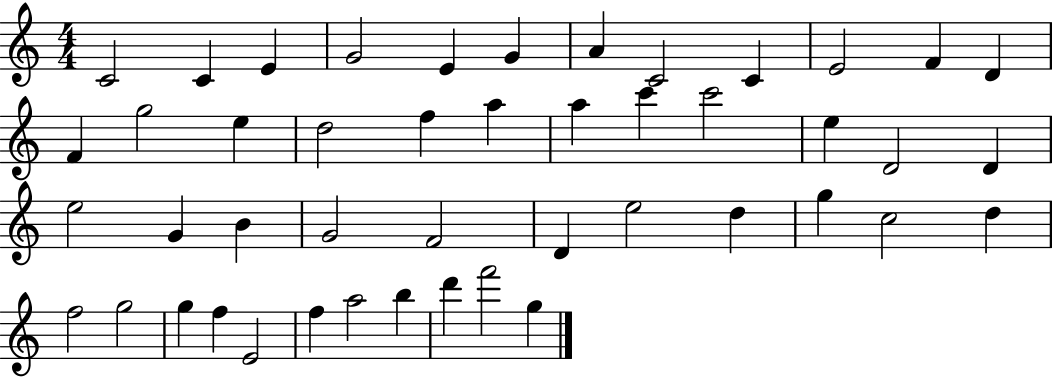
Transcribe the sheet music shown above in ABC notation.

X:1
T:
M:4/4
L:1/8
K:C
C4 C2 E2 | G4 E2 G2 | A2 C4 C2 | E4 F2 D2 |
F2 g4 e2 | d4 f2 a2 | a2 c'2 c'4 | e2 D4 D2 |
e4 G2 B2 | G4 F4 | D2 e4 d2 | g2 c4 d2 |
f4 g4 | g2 f2 E4 | f2 a4 b2 | d'2 f'4 g2 |]